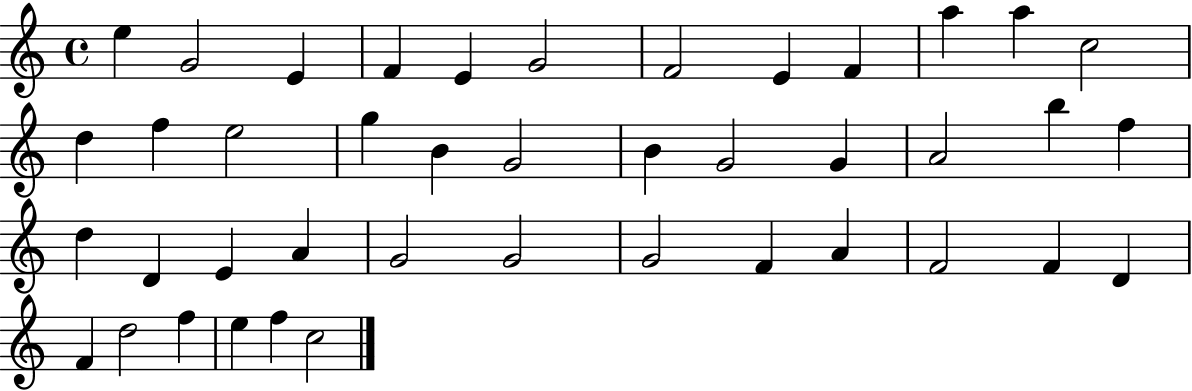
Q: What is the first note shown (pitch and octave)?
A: E5